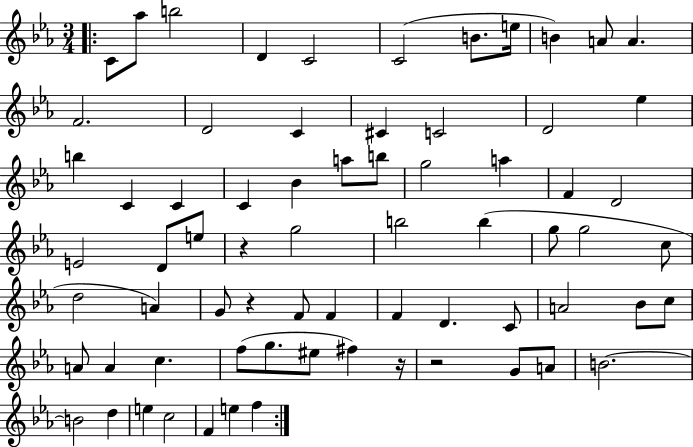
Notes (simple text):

C4/e Ab5/e B5/h D4/q C4/h C4/h B4/e. E5/s B4/q A4/e A4/q. F4/h. D4/h C4/q C#4/q C4/h D4/h Eb5/q B5/q C4/q C4/q C4/q Bb4/q A5/e B5/e G5/h A5/q F4/q D4/h E4/h D4/e E5/e R/q G5/h B5/h B5/q G5/e G5/h C5/e D5/h A4/q G4/e R/q F4/e F4/q F4/q D4/q. C4/e A4/h Bb4/e C5/e A4/e A4/q C5/q. F5/e G5/e. E#5/e F#5/q R/s R/h G4/e A4/e B4/h. B4/h D5/q E5/q C5/h F4/q E5/q F5/q